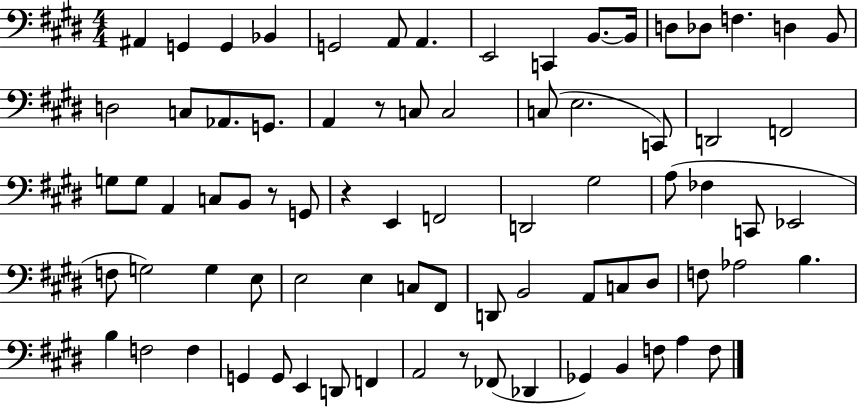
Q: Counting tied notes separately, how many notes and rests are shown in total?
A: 78